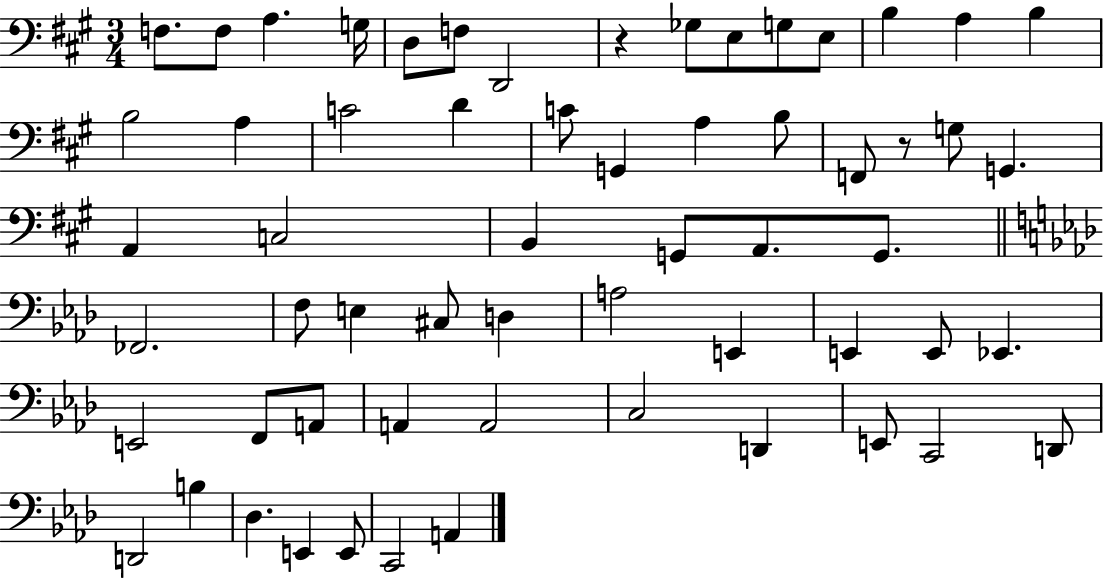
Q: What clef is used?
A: bass